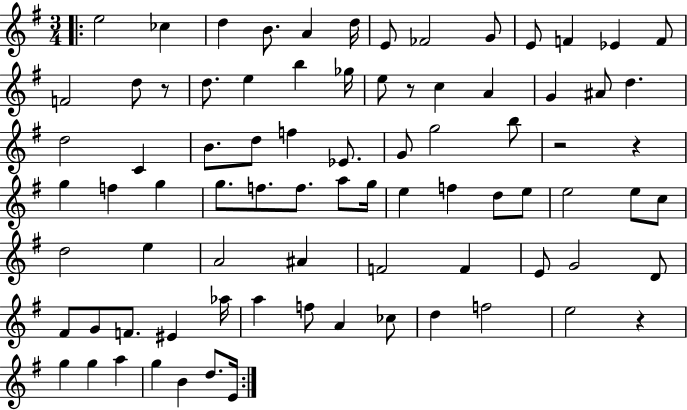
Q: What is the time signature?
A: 3/4